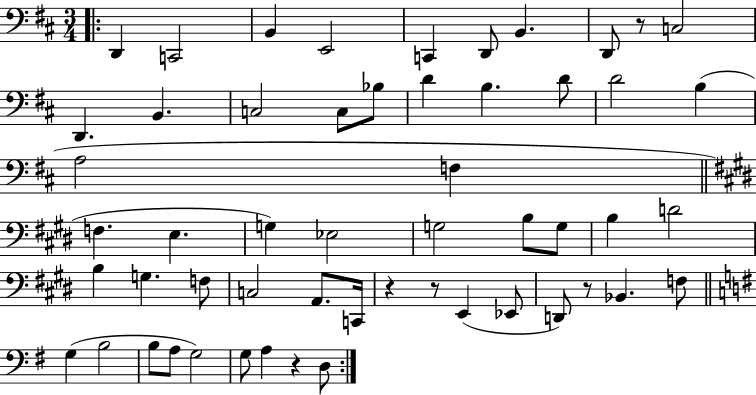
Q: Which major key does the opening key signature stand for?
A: D major